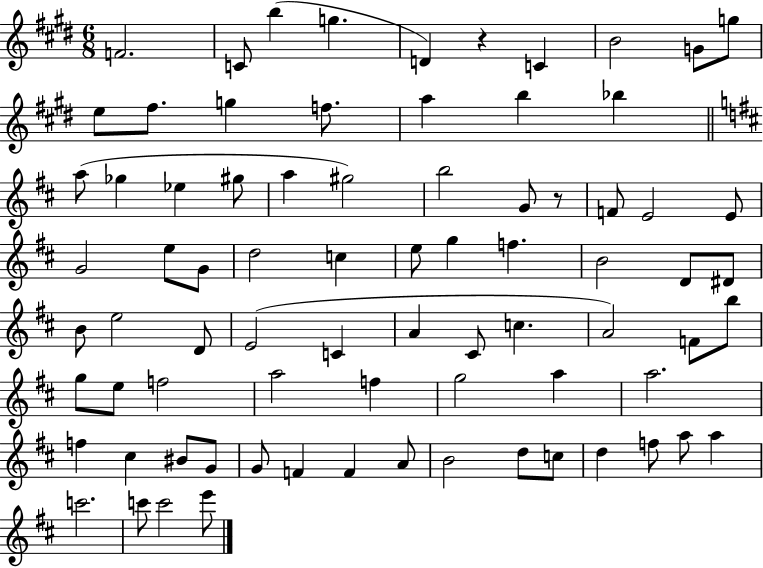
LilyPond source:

{
  \clef treble
  \numericTimeSignature
  \time 6/8
  \key e \major
  f'2. | c'8 b''4( g''4. | d'4) r4 c'4 | b'2 g'8 g''8 | \break e''8 fis''8. g''4 f''8. | a''4 b''4 bes''4 | \bar "||" \break \key d \major a''8( ges''4 ees''4 gis''8 | a''4 gis''2) | b''2 g'8 r8 | f'8 e'2 e'8 | \break g'2 e''8 g'8 | d''2 c''4 | e''8 g''4 f''4. | b'2 d'8 dis'8 | \break b'8 e''2 d'8 | e'2( c'4 | a'4 cis'8 c''4. | a'2) f'8 b''8 | \break g''8 e''8 f''2 | a''2 f''4 | g''2 a''4 | a''2. | \break f''4 cis''4 bis'8 g'8 | g'8 f'4 f'4 a'8 | b'2 d''8 c''8 | d''4 f''8 a''8 a''4 | \break c'''2. | c'''8 c'''2 e'''8 | \bar "|."
}